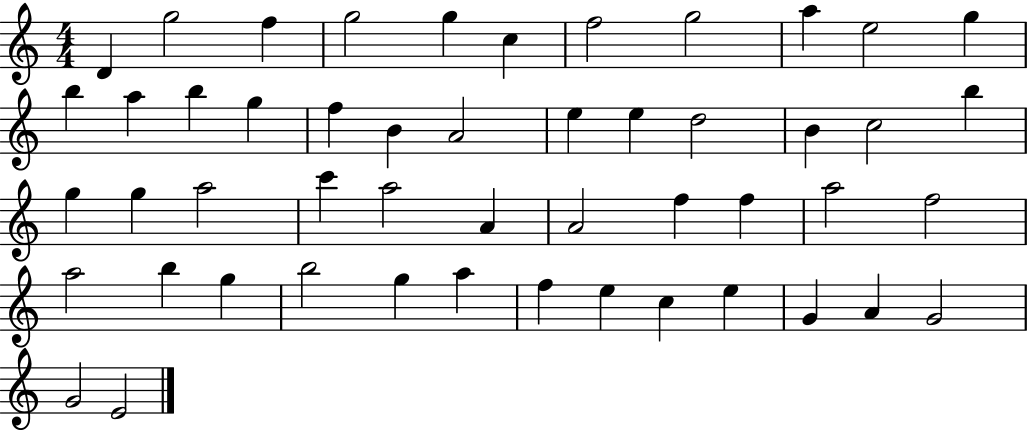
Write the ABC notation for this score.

X:1
T:
M:4/4
L:1/8
K:C
D2 g4 f2 | g4 g2 c2 | f4 g4 | a2 e4 g2 |
b2 a2 b2 g2 | f2 B2 A4 | e2 e2 d4 | B2 c4 b2 |
g2 g2 a4 | c'2 a4 A2 | A4 f2 f2 | a4 f4 |
a4 b2 g2 | b4 g2 a2 | f2 e2 c2 e2 | G2 A2 G4 |
G4 E4 |]